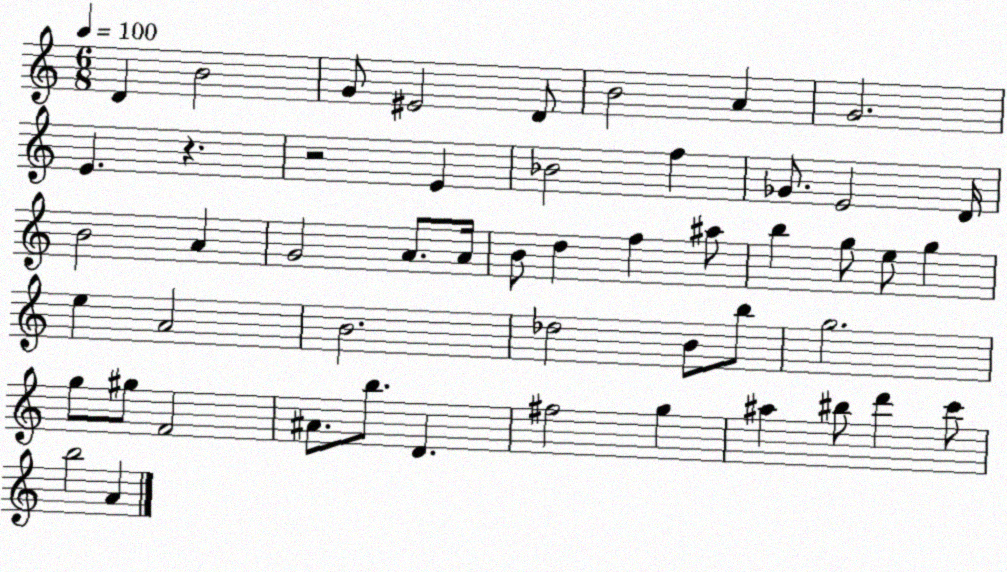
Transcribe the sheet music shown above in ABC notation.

X:1
T:
M:6/8
L:1/8
Q:1/4=100
K:C
D2 B4 | G ^E4 D | B4 A2 | G6 |
E3 z3 | z4 E2 | _B4 f2 | _G3/2 E4 D/2 |
B4 A2 | G4 A3/2 A/2 | B d2 f2 ^a | b2 g e g2 |
e2 A4 | B6 | _d4 B b | g6 |
g ^g F4 | ^A3/2 b3/2 D3 | ^f4 g2 | ^a2 ^b d'2 c' |
b4 A2 |]